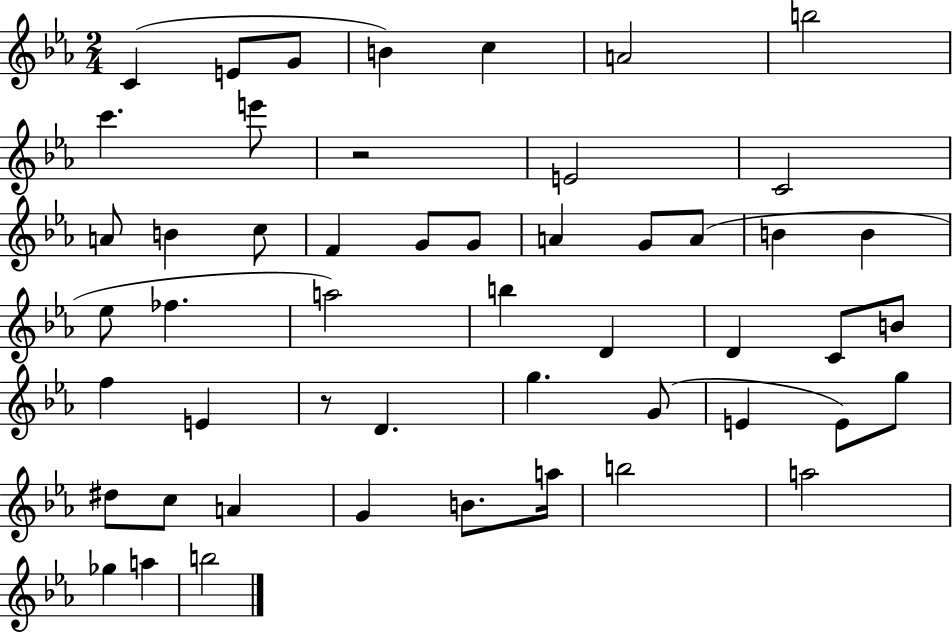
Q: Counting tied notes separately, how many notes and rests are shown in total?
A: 51